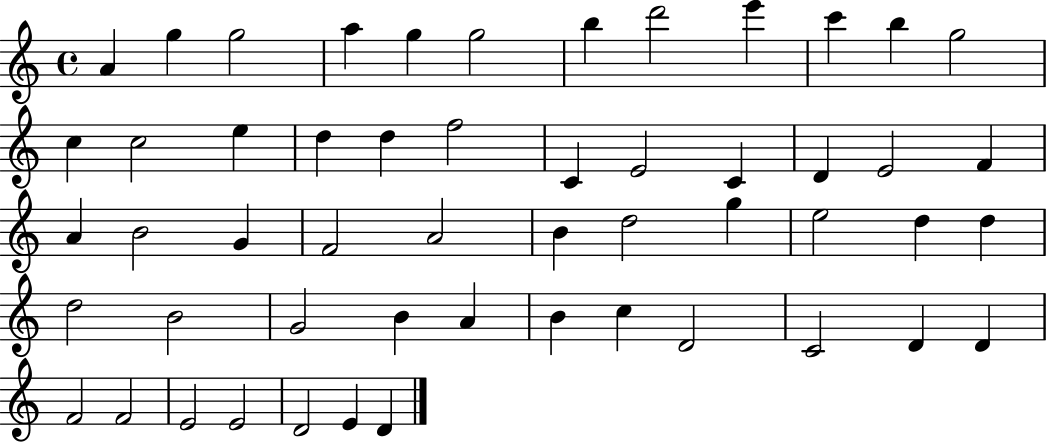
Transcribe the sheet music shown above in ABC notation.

X:1
T:
M:C
L:1/8
K:C
A2 g2 g4 | a2 g2 g4 | b2 d'4 e'2 | c'2 b2 g4 |
c2 c4 e2 | d2 d2 f4 | C2 E4 C2 | D2 E4 F2 |
A2 B4 G2 | F4 A4 | B2 d4 g2 | e4 d2 d2 |
d4 B4 | G4 B2 A2 | B2 c2 D4 | C4 D2 D2 |
F4 F4 | E4 E4 | D4 E2 D2 |]